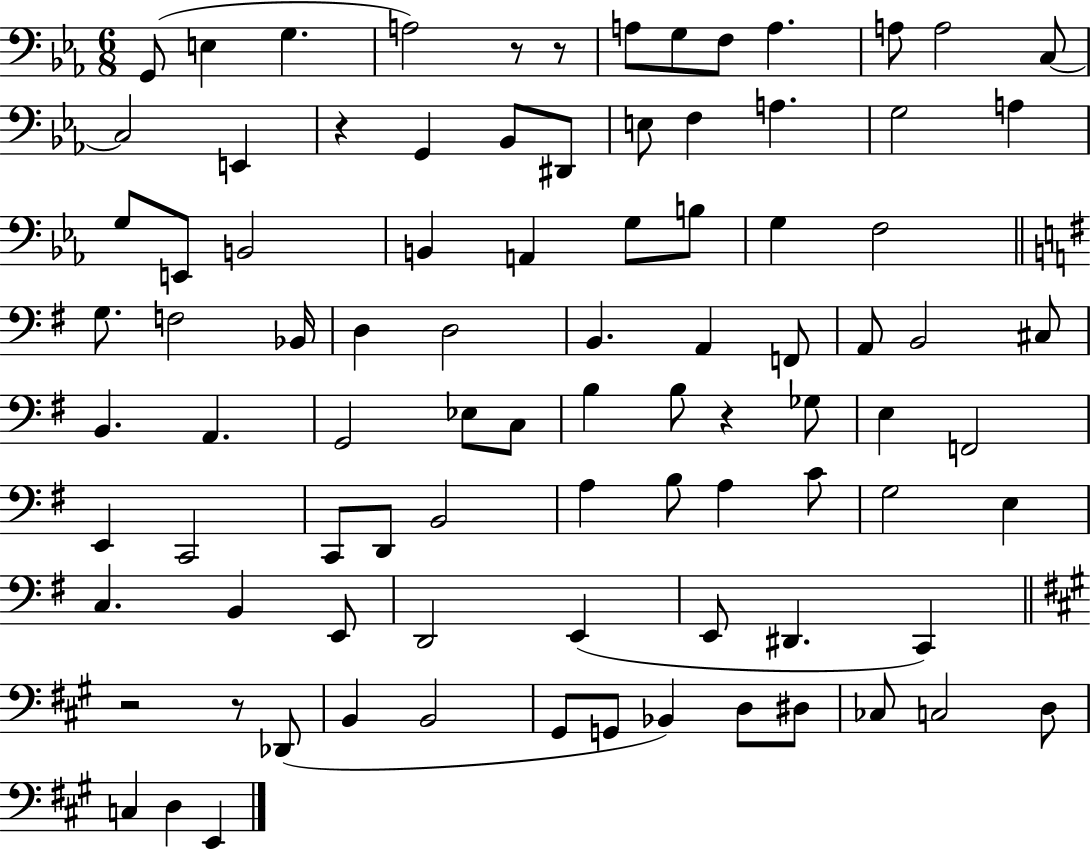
G2/e E3/q G3/q. A3/h R/e R/e A3/e G3/e F3/e A3/q. A3/e A3/h C3/e C3/h E2/q R/q G2/q Bb2/e D#2/e E3/e F3/q A3/q. G3/h A3/q G3/e E2/e B2/h B2/q A2/q G3/e B3/e G3/q F3/h G3/e. F3/h Bb2/s D3/q D3/h B2/q. A2/q F2/e A2/e B2/h C#3/e B2/q. A2/q. G2/h Eb3/e C3/e B3/q B3/e R/q Gb3/e E3/q F2/h E2/q C2/h C2/e D2/e B2/h A3/q B3/e A3/q C4/e G3/h E3/q C3/q. B2/q E2/e D2/h E2/q E2/e D#2/q. C2/q R/h R/e Db2/e B2/q B2/h G#2/e G2/e Bb2/q D3/e D#3/e Cb3/e C3/h D3/e C3/q D3/q E2/q